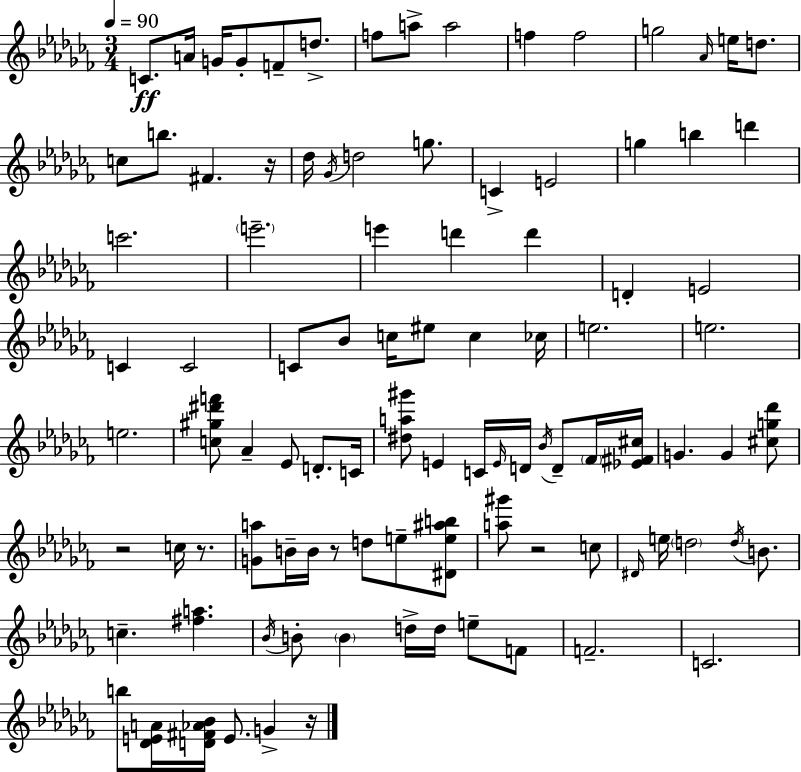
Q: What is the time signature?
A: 3/4